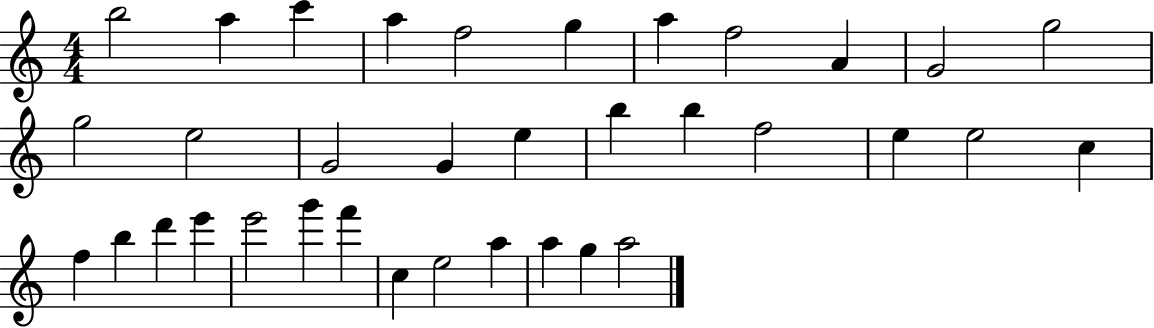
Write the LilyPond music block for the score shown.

{
  \clef treble
  \numericTimeSignature
  \time 4/4
  \key c \major
  b''2 a''4 c'''4 | a''4 f''2 g''4 | a''4 f''2 a'4 | g'2 g''2 | \break g''2 e''2 | g'2 g'4 e''4 | b''4 b''4 f''2 | e''4 e''2 c''4 | \break f''4 b''4 d'''4 e'''4 | e'''2 g'''4 f'''4 | c''4 e''2 a''4 | a''4 g''4 a''2 | \break \bar "|."
}